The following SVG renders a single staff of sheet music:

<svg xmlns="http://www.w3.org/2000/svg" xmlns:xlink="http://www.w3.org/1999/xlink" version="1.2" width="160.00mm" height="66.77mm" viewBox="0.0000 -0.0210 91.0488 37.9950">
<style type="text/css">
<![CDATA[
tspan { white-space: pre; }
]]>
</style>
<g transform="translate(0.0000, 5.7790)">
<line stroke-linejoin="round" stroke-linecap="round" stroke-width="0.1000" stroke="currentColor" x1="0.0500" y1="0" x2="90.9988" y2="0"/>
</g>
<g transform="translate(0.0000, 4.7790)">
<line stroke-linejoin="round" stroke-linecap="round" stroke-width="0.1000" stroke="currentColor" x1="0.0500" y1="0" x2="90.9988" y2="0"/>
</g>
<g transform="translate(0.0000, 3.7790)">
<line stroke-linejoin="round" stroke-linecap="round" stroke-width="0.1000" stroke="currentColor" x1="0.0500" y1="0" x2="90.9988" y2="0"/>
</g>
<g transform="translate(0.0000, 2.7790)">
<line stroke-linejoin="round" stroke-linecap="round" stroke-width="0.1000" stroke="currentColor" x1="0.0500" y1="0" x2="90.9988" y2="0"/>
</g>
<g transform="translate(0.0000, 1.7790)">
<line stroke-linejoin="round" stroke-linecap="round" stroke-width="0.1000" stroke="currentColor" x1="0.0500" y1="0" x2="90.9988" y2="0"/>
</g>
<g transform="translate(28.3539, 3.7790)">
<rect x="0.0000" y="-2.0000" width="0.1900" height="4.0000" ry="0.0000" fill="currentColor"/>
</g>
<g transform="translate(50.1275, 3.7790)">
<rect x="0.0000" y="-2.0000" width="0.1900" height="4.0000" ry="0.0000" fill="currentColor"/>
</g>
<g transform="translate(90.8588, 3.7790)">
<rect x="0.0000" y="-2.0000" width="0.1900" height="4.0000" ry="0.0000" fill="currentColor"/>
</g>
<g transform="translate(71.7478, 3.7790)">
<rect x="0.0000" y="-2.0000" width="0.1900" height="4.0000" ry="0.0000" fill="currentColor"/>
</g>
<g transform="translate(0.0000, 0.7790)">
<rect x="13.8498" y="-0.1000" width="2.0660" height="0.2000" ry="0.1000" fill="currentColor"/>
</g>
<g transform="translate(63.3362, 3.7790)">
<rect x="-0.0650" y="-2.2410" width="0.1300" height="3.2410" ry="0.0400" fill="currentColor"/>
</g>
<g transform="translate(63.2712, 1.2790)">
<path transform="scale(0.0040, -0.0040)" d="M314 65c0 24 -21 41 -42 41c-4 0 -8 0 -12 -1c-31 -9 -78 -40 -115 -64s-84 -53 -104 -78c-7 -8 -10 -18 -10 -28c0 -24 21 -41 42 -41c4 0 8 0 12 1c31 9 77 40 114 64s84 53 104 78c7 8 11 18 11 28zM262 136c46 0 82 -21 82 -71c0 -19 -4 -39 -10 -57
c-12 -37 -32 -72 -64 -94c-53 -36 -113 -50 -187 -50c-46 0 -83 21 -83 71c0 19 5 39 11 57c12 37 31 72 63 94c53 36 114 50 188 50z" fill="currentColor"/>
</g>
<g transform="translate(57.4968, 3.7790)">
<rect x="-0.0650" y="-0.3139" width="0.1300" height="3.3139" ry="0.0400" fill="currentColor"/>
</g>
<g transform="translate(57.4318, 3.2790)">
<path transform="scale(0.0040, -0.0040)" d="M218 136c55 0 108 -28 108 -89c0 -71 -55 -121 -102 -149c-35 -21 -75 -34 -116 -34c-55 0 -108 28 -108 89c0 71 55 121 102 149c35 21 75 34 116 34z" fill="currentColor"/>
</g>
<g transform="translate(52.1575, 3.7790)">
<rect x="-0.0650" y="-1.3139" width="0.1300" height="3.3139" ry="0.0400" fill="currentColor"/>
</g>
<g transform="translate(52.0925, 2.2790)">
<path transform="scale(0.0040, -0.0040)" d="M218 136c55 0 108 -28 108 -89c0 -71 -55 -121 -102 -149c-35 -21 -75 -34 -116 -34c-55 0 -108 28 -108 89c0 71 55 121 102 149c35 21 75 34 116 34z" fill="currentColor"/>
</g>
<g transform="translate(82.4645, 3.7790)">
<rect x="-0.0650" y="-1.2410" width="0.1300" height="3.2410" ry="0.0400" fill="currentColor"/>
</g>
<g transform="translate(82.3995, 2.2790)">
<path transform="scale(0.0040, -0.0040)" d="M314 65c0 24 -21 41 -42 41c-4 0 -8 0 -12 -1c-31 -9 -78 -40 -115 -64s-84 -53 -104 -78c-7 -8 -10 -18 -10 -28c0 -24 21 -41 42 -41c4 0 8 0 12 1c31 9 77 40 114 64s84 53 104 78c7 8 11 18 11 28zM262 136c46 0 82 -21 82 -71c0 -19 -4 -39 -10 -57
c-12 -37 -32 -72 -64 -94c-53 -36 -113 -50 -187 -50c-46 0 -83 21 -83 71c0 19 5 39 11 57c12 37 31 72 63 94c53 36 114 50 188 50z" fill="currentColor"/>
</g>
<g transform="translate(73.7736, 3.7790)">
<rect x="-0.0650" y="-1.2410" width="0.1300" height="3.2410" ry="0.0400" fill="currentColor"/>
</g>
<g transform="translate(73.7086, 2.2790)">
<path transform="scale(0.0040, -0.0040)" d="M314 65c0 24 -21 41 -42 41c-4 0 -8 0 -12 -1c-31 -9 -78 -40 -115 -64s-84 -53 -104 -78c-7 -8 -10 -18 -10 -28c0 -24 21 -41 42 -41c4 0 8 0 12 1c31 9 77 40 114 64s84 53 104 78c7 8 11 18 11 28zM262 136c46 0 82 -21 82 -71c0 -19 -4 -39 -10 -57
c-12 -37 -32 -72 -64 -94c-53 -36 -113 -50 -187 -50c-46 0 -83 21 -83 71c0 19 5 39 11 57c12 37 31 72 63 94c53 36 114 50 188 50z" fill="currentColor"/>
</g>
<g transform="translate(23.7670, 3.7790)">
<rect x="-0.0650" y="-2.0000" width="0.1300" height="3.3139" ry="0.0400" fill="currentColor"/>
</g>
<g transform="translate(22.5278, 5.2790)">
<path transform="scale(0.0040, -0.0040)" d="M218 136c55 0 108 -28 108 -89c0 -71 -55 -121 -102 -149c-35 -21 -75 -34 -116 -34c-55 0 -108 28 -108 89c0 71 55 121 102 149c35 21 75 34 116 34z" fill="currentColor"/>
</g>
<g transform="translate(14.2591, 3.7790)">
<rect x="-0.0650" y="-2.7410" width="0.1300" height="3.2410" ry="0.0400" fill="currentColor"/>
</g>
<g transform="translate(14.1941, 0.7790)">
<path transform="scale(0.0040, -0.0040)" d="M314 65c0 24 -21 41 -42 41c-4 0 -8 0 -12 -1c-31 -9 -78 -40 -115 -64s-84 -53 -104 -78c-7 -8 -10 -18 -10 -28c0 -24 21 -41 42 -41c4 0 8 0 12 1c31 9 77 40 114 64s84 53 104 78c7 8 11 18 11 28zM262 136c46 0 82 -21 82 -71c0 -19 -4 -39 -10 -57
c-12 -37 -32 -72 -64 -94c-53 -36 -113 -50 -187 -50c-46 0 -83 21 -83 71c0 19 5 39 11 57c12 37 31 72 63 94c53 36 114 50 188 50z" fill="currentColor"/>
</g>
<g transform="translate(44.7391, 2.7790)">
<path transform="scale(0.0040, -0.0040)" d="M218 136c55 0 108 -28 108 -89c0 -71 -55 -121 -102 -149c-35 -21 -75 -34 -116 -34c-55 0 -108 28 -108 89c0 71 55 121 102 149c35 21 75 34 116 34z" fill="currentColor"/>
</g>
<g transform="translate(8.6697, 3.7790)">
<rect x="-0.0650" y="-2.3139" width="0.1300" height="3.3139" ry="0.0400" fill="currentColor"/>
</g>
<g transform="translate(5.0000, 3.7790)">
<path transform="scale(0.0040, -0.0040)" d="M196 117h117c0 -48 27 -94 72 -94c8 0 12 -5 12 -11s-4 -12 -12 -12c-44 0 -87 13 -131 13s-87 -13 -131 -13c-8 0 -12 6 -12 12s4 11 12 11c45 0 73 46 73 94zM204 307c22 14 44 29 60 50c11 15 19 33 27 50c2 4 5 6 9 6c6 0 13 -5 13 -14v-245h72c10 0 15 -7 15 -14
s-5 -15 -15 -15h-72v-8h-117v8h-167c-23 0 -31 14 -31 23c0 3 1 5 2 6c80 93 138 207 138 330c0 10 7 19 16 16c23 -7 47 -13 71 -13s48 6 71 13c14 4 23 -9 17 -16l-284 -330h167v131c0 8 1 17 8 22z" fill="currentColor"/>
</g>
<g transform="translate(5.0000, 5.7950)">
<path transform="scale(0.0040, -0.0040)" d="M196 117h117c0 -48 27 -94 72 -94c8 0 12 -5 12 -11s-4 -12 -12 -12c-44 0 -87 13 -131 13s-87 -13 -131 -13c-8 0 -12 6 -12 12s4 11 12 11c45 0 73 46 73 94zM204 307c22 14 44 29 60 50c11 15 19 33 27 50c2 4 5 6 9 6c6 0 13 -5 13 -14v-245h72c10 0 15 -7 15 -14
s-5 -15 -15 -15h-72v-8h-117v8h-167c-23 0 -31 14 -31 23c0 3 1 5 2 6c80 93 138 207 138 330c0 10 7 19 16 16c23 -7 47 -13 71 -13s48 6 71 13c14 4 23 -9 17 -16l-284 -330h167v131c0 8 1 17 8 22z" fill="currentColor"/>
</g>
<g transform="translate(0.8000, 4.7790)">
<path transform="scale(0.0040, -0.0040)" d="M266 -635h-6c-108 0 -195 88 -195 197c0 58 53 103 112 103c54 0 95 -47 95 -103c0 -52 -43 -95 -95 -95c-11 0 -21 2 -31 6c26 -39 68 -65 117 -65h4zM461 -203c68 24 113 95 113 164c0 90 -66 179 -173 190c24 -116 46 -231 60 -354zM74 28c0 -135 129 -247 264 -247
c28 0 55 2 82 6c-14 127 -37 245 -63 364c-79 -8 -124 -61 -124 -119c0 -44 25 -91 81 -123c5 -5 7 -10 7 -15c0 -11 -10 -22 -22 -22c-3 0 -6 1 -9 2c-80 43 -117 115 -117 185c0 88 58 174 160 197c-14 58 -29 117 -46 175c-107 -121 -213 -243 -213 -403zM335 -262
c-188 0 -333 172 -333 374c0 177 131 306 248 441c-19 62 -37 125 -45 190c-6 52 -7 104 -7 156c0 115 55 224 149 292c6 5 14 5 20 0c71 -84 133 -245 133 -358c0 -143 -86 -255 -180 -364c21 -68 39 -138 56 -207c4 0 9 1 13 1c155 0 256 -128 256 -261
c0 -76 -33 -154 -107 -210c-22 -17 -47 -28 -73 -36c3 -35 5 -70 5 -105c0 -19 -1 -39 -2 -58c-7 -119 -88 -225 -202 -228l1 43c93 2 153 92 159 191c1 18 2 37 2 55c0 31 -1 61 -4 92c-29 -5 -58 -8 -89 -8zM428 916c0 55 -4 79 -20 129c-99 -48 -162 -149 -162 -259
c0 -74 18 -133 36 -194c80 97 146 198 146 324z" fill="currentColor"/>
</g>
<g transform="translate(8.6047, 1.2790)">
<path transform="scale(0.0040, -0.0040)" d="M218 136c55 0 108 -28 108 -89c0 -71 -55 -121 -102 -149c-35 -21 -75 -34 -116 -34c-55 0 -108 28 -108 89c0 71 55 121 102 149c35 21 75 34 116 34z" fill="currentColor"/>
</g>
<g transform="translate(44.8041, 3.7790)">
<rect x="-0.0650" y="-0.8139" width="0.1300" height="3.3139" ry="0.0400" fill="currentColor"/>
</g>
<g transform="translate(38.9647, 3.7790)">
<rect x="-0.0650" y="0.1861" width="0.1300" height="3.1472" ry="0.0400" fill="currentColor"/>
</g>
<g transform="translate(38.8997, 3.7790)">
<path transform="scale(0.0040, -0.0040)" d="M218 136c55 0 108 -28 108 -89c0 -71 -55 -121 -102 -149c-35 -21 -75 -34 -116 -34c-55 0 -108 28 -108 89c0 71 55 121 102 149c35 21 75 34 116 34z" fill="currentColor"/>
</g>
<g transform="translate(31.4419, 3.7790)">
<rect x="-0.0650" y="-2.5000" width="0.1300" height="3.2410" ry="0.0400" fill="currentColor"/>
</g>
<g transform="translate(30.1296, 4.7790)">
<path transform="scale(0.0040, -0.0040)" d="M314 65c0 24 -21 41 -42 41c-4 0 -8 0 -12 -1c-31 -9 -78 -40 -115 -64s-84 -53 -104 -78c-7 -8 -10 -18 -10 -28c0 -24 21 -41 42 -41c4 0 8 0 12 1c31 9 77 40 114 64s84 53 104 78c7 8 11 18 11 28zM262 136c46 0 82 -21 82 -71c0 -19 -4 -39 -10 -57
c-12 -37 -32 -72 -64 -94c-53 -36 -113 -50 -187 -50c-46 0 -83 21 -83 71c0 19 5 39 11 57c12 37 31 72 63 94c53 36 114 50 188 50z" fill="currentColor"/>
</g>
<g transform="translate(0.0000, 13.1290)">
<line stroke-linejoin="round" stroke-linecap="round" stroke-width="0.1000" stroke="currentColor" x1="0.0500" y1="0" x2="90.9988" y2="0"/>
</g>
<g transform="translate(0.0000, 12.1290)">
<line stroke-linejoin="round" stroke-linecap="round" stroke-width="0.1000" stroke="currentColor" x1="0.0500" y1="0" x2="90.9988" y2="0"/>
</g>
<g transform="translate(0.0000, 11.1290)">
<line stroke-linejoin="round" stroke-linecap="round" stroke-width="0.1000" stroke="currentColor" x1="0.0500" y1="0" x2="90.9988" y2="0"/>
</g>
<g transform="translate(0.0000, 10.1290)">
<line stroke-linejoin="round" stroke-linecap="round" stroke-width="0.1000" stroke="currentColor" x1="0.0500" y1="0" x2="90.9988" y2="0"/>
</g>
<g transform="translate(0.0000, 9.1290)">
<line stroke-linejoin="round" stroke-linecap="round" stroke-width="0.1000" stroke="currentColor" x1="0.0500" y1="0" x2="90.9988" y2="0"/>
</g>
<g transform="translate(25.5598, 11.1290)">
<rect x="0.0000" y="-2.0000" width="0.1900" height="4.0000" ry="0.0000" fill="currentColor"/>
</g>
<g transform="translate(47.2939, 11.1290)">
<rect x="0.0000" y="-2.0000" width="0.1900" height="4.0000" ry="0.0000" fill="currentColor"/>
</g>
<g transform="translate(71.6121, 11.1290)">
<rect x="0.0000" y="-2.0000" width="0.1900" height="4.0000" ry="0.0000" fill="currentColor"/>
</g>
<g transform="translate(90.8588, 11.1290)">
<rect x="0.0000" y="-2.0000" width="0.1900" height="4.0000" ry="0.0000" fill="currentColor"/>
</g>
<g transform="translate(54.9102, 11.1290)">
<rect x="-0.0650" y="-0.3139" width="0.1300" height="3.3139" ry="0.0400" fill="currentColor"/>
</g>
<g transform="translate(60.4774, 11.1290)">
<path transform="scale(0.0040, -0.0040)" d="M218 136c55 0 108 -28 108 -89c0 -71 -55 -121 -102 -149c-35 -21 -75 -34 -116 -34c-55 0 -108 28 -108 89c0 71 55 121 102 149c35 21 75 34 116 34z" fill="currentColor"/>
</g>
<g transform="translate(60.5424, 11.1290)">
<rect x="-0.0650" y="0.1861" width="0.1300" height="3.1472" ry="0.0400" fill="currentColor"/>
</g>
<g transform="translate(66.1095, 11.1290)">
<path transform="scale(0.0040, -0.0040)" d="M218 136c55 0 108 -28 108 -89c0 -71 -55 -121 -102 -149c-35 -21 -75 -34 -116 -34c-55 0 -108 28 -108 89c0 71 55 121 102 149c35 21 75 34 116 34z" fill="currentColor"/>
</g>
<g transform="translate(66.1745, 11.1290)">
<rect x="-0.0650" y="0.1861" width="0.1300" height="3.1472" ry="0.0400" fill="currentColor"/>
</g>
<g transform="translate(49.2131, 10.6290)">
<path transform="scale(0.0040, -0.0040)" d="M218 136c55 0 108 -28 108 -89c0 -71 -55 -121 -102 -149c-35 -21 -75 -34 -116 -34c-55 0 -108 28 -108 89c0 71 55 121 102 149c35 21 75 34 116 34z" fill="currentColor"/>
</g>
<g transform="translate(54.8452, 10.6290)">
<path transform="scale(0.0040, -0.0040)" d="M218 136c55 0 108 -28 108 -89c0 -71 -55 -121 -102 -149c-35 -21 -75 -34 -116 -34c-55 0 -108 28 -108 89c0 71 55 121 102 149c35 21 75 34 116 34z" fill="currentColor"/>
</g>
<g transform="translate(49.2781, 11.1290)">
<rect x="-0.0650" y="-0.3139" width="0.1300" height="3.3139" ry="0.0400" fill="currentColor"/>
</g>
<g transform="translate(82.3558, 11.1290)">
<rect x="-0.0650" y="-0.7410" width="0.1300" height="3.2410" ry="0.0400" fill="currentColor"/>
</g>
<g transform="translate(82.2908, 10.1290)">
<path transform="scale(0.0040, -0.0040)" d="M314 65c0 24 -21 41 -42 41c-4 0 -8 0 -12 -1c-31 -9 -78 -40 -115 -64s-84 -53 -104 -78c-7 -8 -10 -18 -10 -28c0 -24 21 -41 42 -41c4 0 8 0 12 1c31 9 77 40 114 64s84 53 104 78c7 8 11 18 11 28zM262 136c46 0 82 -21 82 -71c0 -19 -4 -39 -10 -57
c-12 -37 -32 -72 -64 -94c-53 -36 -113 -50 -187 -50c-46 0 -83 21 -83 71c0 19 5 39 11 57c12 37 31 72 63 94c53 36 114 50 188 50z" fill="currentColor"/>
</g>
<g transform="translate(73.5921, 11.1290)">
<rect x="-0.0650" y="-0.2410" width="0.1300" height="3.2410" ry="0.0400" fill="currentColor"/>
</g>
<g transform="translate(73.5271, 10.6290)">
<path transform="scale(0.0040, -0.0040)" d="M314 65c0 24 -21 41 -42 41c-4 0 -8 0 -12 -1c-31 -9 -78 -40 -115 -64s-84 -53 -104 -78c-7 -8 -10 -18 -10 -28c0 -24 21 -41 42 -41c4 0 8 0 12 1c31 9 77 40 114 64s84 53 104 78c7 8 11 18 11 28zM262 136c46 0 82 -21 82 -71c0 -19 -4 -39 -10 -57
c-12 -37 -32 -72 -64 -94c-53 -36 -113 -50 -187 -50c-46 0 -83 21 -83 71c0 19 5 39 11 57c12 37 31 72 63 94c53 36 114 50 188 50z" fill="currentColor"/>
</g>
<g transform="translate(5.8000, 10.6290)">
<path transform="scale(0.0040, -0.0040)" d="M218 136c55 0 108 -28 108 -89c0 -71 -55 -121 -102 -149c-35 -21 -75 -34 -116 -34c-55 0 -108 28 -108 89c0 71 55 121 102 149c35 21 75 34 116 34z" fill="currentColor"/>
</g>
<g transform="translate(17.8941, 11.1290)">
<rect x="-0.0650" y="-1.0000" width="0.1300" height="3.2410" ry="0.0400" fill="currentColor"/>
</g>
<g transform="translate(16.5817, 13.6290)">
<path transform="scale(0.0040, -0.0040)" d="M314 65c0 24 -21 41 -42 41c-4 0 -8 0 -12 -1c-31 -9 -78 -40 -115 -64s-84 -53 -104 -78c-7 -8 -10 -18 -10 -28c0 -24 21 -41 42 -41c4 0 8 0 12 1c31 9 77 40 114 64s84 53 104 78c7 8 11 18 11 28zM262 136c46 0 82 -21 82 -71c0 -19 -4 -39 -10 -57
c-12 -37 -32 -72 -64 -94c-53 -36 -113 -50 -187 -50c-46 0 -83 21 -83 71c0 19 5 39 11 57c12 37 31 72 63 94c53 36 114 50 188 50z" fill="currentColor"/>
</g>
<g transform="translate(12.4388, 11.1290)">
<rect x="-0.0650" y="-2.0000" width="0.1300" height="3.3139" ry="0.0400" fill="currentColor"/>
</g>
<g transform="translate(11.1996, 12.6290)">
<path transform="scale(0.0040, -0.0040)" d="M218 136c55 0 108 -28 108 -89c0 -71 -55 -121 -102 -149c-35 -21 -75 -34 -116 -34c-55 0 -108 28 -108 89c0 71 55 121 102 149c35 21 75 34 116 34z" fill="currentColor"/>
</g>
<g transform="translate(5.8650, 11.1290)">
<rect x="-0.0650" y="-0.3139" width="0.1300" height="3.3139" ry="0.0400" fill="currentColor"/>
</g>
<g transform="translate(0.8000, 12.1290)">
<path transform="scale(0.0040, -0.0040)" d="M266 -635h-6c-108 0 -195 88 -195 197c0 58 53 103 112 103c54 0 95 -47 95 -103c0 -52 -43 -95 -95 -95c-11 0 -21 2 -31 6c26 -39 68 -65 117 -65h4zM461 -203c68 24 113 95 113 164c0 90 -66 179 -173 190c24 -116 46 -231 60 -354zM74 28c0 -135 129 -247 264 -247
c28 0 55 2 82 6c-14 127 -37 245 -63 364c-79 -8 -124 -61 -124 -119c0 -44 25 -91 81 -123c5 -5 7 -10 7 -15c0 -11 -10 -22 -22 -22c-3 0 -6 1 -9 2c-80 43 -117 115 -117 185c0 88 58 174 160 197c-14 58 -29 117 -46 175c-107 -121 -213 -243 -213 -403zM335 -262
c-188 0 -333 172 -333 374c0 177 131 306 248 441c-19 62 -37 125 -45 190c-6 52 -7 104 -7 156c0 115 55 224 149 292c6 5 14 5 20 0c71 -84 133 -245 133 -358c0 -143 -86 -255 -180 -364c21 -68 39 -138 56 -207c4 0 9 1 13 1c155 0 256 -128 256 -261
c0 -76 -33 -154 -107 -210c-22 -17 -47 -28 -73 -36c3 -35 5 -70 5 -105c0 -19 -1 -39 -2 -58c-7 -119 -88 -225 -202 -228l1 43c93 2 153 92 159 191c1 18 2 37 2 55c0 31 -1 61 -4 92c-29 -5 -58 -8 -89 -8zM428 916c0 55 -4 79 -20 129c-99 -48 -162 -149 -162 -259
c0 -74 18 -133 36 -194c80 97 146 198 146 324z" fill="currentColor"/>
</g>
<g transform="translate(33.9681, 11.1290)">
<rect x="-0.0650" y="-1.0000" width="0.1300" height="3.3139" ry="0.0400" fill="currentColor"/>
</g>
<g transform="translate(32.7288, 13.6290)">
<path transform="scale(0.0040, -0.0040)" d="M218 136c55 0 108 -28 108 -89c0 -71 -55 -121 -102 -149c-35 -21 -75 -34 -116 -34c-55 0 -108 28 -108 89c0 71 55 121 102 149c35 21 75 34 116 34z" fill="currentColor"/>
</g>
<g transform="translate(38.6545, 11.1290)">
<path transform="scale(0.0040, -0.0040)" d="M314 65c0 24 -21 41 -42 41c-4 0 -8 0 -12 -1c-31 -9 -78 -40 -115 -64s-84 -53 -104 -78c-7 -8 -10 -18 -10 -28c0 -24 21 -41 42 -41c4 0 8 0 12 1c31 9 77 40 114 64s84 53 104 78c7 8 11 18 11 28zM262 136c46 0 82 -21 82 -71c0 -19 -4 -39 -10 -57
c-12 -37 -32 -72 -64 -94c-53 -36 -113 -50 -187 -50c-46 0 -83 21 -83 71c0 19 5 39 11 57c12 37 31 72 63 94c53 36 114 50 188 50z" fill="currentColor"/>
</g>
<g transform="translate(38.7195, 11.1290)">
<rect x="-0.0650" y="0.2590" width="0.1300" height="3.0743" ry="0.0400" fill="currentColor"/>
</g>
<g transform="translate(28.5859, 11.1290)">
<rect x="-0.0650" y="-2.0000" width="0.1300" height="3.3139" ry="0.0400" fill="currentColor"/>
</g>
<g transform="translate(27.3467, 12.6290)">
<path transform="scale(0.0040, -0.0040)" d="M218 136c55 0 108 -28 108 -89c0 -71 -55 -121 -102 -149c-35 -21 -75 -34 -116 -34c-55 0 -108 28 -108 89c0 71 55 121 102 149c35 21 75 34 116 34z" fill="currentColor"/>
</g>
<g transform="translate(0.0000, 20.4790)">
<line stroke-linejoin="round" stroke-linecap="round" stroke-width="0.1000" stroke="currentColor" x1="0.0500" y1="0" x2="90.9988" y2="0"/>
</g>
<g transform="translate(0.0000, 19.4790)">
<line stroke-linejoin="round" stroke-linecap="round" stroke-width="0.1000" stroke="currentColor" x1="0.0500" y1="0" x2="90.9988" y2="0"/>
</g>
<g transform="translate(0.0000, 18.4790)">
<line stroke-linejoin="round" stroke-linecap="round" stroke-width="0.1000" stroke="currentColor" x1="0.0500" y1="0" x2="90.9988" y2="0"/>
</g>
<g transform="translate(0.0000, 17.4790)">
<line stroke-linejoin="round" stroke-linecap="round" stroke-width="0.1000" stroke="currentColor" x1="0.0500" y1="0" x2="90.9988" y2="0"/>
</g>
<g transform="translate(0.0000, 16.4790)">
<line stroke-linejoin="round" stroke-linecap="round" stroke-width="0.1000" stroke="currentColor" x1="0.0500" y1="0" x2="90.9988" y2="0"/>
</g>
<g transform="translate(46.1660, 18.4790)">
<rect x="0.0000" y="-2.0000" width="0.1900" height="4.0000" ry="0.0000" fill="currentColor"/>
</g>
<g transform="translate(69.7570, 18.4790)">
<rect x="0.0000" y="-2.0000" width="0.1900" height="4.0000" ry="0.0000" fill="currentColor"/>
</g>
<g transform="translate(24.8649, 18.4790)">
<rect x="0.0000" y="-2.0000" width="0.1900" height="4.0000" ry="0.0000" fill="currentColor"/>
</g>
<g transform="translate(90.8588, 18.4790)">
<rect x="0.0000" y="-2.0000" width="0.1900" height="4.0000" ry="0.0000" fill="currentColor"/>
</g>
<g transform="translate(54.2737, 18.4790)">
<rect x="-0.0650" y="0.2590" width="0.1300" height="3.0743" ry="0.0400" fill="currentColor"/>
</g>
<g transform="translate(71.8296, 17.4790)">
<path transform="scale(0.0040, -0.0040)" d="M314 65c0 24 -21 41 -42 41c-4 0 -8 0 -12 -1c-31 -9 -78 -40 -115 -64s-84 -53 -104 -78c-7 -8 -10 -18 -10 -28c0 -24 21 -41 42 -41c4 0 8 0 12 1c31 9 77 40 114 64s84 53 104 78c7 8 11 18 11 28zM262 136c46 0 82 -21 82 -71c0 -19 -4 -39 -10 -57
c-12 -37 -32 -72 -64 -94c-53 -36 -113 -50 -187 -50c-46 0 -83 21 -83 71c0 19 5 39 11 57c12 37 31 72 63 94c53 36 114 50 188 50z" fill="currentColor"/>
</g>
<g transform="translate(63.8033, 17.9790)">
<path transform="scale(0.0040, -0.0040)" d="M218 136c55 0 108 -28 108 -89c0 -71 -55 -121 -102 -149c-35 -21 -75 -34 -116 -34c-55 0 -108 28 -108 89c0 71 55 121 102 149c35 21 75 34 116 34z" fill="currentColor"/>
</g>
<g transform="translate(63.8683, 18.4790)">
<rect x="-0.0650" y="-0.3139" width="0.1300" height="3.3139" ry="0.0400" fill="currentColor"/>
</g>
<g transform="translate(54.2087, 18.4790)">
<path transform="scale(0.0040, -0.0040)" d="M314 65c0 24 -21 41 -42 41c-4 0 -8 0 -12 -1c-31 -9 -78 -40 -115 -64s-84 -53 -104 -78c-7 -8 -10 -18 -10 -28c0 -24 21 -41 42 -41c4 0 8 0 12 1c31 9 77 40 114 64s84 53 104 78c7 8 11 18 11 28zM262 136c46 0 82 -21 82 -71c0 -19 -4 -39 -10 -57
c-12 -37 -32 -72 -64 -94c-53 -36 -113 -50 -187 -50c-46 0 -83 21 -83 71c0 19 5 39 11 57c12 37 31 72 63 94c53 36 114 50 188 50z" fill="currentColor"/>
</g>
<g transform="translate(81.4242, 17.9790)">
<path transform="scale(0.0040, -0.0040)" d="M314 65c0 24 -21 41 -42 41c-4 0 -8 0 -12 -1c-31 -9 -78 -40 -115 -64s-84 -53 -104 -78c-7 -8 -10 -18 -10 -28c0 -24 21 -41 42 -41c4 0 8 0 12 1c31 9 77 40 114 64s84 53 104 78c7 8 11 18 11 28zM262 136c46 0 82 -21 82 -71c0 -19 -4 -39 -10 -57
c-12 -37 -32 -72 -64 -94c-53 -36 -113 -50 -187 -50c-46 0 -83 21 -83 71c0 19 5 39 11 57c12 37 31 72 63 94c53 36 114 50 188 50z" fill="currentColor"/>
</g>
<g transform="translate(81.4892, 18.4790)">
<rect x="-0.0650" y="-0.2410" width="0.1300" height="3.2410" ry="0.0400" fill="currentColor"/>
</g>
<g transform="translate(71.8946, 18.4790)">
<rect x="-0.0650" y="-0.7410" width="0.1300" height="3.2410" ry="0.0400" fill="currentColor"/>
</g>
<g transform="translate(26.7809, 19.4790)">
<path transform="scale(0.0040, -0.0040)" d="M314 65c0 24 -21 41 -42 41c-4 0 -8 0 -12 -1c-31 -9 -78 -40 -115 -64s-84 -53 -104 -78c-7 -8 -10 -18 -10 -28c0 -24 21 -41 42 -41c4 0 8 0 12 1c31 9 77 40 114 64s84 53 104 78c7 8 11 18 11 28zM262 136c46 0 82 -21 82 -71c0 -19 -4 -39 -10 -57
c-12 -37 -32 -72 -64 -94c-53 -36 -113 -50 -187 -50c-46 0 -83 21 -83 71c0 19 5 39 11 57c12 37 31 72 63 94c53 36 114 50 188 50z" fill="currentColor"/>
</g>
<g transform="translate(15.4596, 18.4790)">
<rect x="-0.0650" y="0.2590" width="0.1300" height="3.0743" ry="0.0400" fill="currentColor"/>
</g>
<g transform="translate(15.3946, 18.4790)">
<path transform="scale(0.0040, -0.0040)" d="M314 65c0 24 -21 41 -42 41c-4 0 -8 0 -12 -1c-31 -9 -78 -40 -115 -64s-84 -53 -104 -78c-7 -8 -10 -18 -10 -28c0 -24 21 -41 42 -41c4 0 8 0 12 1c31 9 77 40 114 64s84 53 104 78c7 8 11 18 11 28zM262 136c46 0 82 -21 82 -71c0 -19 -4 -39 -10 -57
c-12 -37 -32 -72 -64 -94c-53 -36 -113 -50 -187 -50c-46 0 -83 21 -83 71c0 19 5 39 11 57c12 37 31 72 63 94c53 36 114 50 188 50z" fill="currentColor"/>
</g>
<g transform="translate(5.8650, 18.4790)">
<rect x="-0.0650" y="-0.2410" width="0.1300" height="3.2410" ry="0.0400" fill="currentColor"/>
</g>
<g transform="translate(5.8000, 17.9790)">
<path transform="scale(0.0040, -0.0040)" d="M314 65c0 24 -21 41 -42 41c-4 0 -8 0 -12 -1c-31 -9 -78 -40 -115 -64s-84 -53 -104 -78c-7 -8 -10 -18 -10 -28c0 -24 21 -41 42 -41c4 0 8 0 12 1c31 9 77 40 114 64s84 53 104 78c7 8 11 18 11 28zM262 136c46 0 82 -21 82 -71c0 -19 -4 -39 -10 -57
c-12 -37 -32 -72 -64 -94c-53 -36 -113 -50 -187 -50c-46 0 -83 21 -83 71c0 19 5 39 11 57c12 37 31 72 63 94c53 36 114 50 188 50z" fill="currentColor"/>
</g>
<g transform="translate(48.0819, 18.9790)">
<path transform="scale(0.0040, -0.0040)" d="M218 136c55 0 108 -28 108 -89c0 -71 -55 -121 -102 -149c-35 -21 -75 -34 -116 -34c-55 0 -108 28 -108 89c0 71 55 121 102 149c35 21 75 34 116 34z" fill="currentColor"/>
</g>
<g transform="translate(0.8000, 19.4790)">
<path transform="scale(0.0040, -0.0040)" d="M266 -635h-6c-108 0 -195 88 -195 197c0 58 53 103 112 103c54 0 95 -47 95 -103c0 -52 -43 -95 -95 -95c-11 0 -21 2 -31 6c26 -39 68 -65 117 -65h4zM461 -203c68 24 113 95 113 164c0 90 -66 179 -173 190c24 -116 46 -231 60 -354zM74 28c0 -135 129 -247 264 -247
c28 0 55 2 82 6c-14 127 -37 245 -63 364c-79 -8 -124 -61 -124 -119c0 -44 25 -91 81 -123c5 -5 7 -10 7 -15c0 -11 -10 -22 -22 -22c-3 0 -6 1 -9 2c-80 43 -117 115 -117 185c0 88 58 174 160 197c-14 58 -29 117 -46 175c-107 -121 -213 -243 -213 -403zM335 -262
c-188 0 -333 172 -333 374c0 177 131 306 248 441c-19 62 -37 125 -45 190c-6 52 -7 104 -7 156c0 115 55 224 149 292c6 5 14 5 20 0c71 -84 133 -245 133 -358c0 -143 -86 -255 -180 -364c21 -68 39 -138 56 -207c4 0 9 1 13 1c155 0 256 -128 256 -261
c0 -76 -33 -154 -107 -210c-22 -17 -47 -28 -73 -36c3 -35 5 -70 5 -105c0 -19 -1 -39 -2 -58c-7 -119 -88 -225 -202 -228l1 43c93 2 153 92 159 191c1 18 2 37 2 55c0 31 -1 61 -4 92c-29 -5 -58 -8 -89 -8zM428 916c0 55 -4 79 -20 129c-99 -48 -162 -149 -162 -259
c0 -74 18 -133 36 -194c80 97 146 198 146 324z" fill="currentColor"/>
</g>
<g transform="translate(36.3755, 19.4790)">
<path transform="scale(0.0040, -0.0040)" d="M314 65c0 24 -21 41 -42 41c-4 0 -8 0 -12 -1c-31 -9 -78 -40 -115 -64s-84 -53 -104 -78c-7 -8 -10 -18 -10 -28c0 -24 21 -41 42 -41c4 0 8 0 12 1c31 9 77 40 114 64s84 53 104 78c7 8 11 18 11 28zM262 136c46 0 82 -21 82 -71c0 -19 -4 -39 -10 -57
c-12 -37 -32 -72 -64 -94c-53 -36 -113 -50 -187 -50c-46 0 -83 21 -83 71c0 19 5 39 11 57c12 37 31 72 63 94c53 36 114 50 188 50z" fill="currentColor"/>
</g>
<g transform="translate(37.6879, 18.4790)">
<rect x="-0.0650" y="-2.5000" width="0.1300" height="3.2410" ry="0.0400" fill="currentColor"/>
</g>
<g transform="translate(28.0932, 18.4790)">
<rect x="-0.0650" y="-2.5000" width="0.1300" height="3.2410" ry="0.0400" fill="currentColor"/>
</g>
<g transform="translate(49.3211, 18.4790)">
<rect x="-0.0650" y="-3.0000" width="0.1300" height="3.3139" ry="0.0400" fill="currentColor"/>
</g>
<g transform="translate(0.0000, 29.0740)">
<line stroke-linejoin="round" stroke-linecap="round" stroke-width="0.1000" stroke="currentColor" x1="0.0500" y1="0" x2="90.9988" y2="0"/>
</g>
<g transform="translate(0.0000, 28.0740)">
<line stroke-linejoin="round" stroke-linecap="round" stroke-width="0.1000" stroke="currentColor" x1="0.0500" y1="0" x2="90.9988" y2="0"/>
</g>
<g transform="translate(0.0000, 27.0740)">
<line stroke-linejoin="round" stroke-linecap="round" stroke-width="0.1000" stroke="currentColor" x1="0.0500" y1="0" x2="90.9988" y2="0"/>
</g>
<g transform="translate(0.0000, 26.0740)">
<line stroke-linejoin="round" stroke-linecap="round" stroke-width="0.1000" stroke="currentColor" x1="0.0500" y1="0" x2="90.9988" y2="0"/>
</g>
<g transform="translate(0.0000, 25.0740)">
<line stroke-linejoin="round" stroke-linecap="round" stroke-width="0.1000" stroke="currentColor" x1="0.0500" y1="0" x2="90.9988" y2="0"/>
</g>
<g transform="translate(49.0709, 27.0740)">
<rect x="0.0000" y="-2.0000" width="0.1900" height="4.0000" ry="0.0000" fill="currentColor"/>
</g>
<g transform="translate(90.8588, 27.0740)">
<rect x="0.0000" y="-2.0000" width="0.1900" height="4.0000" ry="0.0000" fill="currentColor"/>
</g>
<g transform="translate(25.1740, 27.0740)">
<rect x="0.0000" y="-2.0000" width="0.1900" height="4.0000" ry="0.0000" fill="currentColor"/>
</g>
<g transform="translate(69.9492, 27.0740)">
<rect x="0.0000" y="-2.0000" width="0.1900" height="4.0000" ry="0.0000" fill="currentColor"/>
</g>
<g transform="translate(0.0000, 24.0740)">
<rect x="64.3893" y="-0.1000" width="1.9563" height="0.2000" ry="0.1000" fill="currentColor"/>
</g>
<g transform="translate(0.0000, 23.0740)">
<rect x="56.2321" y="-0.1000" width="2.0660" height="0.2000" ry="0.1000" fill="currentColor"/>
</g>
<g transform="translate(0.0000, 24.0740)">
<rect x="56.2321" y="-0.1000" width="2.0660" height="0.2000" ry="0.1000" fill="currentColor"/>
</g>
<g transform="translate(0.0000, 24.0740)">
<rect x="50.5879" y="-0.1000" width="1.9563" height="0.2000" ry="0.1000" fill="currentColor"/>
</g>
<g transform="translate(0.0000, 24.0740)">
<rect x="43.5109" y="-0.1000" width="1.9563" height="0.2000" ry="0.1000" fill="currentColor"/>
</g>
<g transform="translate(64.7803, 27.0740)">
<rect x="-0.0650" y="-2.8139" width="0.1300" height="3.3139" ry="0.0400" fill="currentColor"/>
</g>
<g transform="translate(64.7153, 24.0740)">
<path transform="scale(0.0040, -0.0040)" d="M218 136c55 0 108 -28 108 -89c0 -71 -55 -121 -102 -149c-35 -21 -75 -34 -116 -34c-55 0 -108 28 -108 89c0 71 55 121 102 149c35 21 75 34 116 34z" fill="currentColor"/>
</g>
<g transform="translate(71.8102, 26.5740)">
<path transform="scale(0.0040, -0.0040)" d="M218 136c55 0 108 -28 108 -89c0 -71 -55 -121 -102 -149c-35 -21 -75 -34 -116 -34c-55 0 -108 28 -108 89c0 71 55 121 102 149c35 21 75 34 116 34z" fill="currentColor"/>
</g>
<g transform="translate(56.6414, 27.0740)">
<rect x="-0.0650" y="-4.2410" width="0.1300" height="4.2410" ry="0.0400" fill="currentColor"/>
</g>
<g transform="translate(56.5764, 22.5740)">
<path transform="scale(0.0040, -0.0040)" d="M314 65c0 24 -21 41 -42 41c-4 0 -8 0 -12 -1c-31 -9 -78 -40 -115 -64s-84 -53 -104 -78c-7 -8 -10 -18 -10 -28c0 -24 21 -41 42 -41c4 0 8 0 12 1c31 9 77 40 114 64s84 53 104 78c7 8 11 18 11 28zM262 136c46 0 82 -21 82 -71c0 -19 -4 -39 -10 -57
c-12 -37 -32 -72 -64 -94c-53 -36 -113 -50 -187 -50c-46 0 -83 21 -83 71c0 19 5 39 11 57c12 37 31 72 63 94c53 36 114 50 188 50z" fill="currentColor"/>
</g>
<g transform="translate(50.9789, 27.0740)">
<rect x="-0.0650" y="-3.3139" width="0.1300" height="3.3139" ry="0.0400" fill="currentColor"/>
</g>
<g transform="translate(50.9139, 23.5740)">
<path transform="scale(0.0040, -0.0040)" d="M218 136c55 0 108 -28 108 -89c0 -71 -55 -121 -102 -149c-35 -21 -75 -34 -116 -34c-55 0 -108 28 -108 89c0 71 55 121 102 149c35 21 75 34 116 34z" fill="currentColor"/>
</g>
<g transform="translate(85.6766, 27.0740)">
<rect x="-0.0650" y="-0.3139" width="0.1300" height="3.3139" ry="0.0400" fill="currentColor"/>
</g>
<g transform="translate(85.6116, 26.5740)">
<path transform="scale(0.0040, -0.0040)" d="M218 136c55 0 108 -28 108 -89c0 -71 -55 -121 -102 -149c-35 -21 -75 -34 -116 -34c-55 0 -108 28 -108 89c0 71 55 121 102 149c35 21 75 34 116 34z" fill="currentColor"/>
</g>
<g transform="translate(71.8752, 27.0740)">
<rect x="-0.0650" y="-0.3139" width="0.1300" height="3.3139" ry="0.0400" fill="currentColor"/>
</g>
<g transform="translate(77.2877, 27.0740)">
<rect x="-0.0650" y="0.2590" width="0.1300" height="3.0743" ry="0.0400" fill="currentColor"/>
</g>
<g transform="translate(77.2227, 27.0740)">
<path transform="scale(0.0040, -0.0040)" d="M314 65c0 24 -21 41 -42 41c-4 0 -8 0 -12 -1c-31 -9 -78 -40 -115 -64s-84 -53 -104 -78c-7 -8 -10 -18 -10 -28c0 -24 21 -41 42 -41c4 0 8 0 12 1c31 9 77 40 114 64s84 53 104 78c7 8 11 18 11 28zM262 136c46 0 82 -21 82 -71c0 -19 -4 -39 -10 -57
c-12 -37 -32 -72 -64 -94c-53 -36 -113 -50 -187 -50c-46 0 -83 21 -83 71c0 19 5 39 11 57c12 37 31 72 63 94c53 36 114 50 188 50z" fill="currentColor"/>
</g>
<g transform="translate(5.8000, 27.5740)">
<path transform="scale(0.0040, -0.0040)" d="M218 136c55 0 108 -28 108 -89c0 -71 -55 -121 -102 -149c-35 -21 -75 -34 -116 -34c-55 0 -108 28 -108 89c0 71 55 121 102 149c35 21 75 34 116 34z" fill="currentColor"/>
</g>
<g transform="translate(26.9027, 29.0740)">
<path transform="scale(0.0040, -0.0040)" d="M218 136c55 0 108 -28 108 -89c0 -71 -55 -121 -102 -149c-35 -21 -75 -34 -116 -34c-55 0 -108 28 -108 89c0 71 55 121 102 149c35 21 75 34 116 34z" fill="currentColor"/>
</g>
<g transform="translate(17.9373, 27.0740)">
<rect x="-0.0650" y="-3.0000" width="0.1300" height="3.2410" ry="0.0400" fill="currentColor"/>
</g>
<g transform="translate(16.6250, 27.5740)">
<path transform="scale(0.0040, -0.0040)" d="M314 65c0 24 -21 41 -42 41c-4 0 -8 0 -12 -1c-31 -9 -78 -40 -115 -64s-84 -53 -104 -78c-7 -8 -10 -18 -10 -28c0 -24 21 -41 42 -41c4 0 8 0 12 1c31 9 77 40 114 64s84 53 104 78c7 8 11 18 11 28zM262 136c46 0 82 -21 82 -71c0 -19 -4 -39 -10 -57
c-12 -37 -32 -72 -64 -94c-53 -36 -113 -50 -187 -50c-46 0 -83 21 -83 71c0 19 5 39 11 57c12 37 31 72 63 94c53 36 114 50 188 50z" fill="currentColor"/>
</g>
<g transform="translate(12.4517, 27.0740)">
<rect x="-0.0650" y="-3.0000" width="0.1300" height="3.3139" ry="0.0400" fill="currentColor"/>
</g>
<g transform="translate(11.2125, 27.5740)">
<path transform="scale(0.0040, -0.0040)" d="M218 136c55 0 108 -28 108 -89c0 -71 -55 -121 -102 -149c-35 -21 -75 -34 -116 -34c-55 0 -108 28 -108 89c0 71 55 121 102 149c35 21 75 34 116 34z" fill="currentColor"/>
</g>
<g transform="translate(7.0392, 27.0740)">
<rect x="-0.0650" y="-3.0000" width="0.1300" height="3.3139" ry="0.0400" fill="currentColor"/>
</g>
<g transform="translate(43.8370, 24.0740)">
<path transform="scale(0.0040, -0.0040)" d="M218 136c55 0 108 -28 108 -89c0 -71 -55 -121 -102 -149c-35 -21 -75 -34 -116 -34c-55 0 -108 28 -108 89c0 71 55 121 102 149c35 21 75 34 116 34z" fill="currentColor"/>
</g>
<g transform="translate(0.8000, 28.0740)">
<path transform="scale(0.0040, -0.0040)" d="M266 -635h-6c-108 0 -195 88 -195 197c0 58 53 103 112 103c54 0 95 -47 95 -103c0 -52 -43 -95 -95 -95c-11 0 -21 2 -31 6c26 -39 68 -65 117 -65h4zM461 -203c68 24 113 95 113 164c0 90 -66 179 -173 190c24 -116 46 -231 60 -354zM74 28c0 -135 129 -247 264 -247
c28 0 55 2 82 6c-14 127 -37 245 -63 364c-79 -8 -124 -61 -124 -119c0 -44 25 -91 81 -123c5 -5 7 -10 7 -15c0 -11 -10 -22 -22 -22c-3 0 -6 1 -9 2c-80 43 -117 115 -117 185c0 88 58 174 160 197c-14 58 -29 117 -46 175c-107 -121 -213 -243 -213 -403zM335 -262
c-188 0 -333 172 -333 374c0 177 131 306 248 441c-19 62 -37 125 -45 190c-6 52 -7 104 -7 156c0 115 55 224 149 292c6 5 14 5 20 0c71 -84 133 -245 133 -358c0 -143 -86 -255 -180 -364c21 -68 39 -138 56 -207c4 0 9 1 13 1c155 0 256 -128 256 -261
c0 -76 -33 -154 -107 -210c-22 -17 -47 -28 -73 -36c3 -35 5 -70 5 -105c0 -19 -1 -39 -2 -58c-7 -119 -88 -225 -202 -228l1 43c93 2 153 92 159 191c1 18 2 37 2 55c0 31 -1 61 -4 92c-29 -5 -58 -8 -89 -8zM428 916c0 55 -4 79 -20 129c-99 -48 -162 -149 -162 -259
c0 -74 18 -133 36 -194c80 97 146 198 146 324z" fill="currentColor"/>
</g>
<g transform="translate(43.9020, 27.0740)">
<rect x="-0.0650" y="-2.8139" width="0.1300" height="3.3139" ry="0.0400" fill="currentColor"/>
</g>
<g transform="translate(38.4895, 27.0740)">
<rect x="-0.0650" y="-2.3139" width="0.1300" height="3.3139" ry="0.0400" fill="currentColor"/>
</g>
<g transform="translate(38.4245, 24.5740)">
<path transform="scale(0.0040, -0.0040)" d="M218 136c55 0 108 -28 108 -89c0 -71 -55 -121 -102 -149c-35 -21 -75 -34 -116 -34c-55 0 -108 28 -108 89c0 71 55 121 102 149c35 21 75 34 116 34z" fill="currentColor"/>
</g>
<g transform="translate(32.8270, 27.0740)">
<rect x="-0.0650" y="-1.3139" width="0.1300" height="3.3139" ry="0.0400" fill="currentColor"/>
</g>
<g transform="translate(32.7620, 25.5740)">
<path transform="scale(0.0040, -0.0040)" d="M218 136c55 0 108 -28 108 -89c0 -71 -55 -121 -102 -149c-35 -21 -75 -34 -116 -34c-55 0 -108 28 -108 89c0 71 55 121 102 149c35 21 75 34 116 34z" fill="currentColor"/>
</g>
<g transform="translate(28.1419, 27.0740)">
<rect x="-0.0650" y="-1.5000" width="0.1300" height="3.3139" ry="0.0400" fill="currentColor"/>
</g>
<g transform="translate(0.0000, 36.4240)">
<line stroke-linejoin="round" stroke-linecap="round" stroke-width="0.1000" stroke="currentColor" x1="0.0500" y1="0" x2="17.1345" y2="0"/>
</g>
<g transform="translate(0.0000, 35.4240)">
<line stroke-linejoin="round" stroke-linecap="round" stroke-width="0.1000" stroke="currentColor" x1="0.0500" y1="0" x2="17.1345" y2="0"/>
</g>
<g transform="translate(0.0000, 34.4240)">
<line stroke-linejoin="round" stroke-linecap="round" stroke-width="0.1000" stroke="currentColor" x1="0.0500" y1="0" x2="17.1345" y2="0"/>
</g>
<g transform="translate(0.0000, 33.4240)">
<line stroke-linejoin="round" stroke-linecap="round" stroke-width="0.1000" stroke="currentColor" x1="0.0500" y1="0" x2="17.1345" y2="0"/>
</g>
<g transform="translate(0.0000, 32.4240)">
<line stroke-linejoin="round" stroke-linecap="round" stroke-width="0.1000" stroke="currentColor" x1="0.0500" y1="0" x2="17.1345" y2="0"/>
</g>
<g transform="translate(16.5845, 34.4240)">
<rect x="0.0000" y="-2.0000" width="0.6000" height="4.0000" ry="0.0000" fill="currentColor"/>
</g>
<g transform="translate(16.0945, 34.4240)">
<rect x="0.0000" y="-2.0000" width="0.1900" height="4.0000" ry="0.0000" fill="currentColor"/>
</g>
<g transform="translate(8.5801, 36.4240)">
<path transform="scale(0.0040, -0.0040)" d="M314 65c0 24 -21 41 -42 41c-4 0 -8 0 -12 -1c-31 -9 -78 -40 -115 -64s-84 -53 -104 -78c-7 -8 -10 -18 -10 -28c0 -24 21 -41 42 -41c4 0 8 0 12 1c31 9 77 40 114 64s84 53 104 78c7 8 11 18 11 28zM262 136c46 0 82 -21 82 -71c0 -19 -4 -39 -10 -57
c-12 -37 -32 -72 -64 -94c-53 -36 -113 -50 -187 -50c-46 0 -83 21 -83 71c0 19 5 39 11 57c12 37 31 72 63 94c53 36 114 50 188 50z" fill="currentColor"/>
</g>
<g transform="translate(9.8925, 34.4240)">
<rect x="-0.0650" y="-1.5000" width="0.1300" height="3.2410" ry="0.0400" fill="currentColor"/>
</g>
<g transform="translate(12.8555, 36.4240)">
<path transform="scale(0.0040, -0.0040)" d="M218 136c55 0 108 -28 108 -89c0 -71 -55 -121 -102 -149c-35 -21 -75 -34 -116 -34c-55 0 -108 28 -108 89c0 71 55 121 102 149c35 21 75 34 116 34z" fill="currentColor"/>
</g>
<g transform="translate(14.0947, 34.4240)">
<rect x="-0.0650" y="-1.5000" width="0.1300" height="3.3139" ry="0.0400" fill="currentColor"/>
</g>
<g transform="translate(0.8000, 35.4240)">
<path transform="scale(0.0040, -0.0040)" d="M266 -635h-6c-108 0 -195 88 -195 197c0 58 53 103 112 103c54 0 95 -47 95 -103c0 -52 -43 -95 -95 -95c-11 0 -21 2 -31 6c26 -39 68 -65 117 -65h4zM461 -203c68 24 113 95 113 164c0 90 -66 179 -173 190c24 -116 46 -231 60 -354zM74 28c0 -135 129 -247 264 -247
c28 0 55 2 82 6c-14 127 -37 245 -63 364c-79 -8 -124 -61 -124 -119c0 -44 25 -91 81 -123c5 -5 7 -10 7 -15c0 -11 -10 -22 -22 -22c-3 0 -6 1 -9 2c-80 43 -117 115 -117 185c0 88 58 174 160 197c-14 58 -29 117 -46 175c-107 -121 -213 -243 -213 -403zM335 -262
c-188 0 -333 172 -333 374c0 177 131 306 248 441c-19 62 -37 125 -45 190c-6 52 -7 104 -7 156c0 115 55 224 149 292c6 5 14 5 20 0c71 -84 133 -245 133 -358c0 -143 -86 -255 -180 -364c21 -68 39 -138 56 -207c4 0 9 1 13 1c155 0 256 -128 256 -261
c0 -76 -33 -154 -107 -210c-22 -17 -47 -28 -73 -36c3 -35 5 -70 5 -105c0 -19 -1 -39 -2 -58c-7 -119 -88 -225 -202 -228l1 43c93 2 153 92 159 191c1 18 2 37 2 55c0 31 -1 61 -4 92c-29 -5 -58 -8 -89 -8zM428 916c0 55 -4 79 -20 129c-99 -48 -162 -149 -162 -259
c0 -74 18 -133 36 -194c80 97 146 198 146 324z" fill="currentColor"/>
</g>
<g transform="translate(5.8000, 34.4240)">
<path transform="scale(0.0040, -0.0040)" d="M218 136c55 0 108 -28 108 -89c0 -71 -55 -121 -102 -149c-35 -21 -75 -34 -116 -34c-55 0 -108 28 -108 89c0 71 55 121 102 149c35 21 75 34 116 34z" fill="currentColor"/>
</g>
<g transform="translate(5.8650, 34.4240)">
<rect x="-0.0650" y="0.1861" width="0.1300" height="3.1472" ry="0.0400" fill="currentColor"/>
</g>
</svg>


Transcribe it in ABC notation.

X:1
T:
M:4/4
L:1/8
K:C
g2 a4 F2 | G4 B2 d2 | e2 c2 g4 | e4 e4 |
c2 F2 D4 | F2 D2 B4 | c2 c2 B2 B2 | c4 d4 |
c4 B4 | G4 G4 | A2 B4 c2 | d4 c4 |
A2 A2 A4 | E2 e2 g2 a2 | b2 d'4 a2 | c2 B4 c2 |
B2 E4 E2 |]